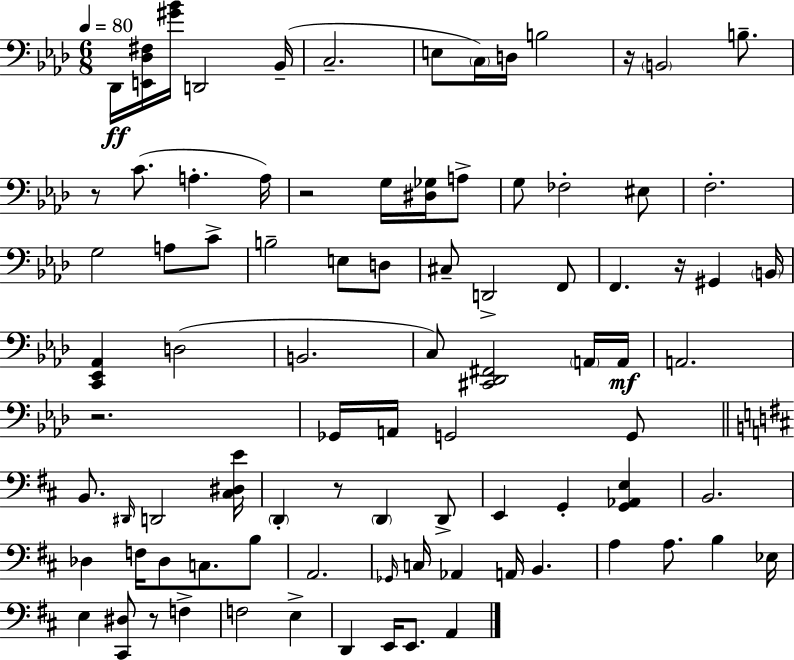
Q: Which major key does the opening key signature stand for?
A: Ab major